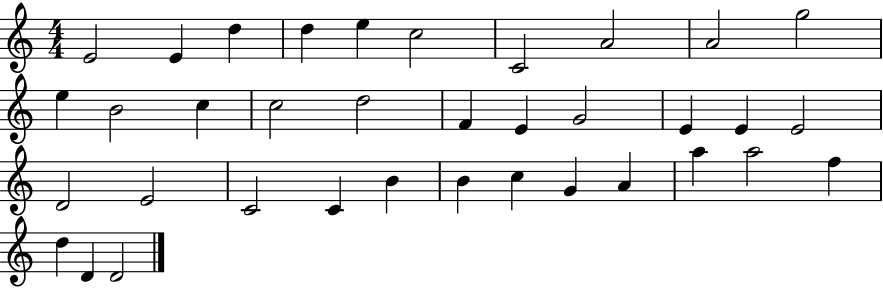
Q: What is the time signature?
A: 4/4